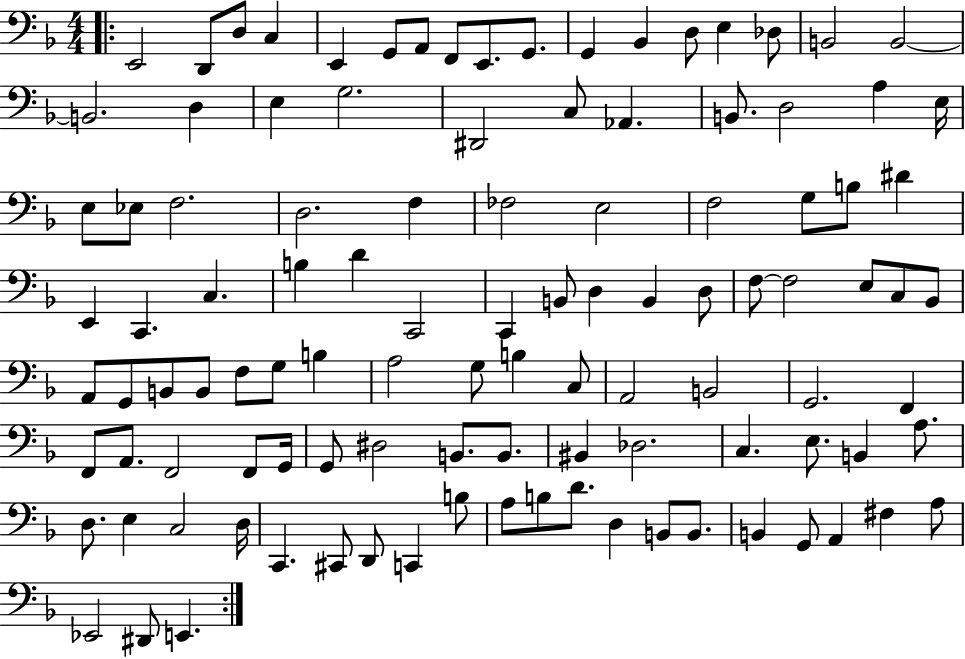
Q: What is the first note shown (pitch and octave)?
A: E2